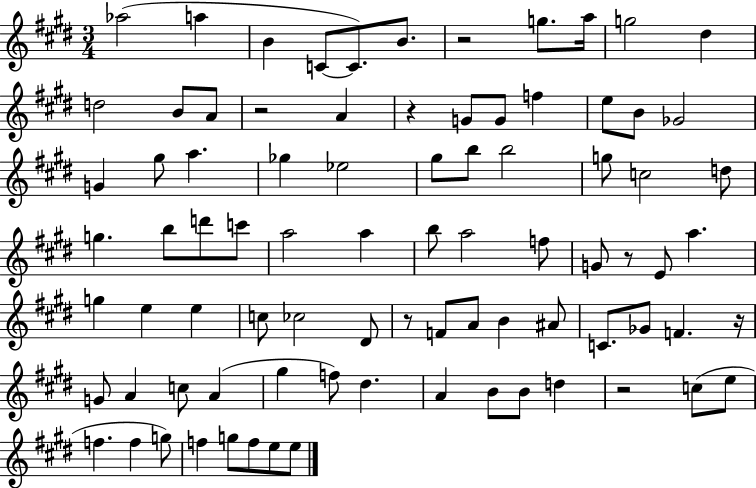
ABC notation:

X:1
T:
M:3/4
L:1/8
K:E
(_a4 =a2 | B2 =C- =C3/2) B3/2 | z4 =g3/2 a/2 | =g4 d2 |
=d4 B A | z4 A2 | z2 =G =G =f2 | e B _G4 |
=G2 ^g a3 | _g2 _e4 | g b b4 | =g =c4 =d |
=g3 b =d' =c' | a4 a2 | b a4 =f | =G z E a3 |
=g2 e2 e2 | =c _c4 D | z =F A B2 ^A | =C3/2 _G =F3 z/2 |
=G A2 =c (A2 | g2 =f) d3 | A2 B B =d2 | z4 (=c e |
=f3 =f2 =g) | =f2 =g =f e e |]